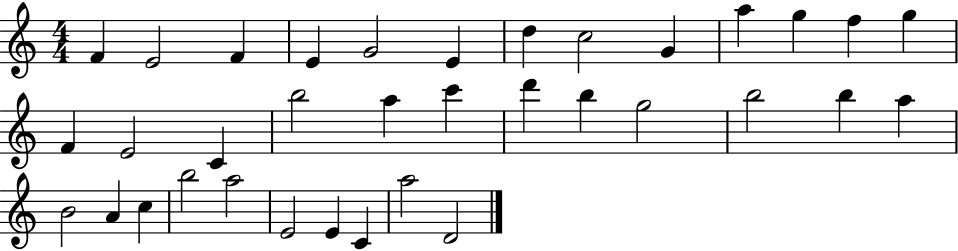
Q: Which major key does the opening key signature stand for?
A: C major